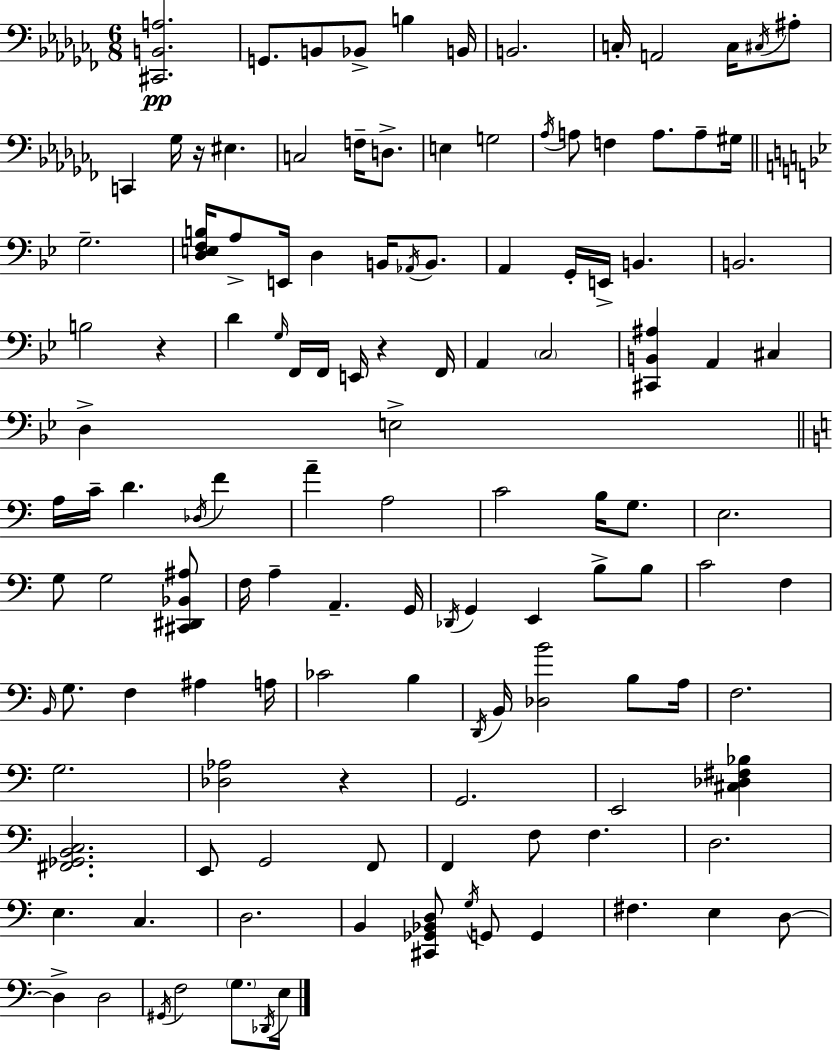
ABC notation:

X:1
T:
M:6/8
L:1/8
K:Abm clef=bass
!pp![^C,,=B,,=A,]6 | =G,,3/2 =B,, !accent!_B,, =B,2 =B,,/2 | =B,,6 | .=C,/2 =A,,4 =C,/2 {/^C,/2} .^A, |
=C,,2 G,/2 z/2 ^E,3 | =C,4 !tenuto!=F,/2 !accent!=D,3/2 | =E,2 =G,4 | {/A,/2} =A, =F,2 =A,3/2 !tenuto!=A, ^G,/2 ||
K:Gm clef=bass
!tenuto!G,6 | [D,=E,F,=B,]/2 !accent!A, =E,,/2 D,2 =B,,/2 {/_A,,/2} =B,,3/2 | A,,2 .G,,/2 !accent!=E,,/2 =B,,3 | =B,,6 |
=B,4 z2 | D2 {G,/2} F,,/2 F,,/2 =E,,/2 z2 F,,/2 | A,,2 C,4 | [^C,,=B,,^A,]2 =A,,2 ^C,2 |
!accent!D,2 !accent!=E,4 ||
K:C clef=bass
A,/2 !tenuto!C/2 D3 {/_D,/2} F2 | !tenuto!A2 A,4 | C4 B,/2 G,3/2 | E,6 |
G, G,4 [^C,,^D,,_B,,^A,] | F,/2 !tenuto!A,2 !tenuto!A,,3 G,,/2 | {/_D,,/2} G,,2 E,,2 !accent!B, B, | C4 F,2 |
{B,,/2} G,3/2 F,2 ^A,2 =A,/2 | _C4 B,2 | {/D,,/2} B,,/2 [_D,B]4 B, A,/2 | F,6 |
G,6 | [_D,_A,]4 z2 | G,,6 | E,,4 [^C,_D,^F,_B,]2 |
[^F,,_G,,B,,C,]6 | E,, G,,4 F,, | F,,2 F, F,3 | D,6 |
E,3 C,3 | D,6 | B,,2 [^C,,_G,,_B,,D,] {/=G,/2} =G,, =G,,2 | ^F,3 E,2 D,- |
!accent!D,2 D,4 | {/^G,,/2} F,4 =G,3/2 {/_D,,/2} E,/2 |]